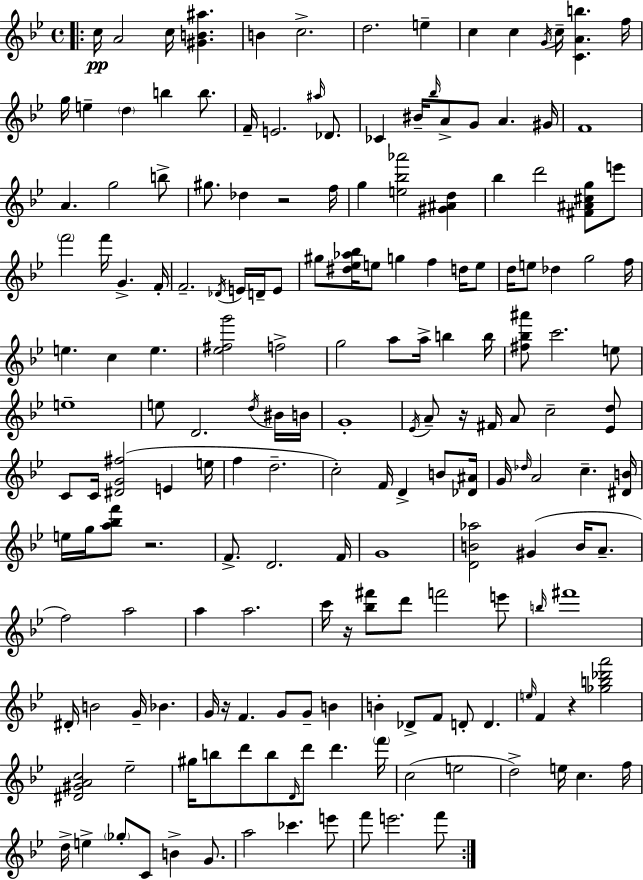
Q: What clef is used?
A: treble